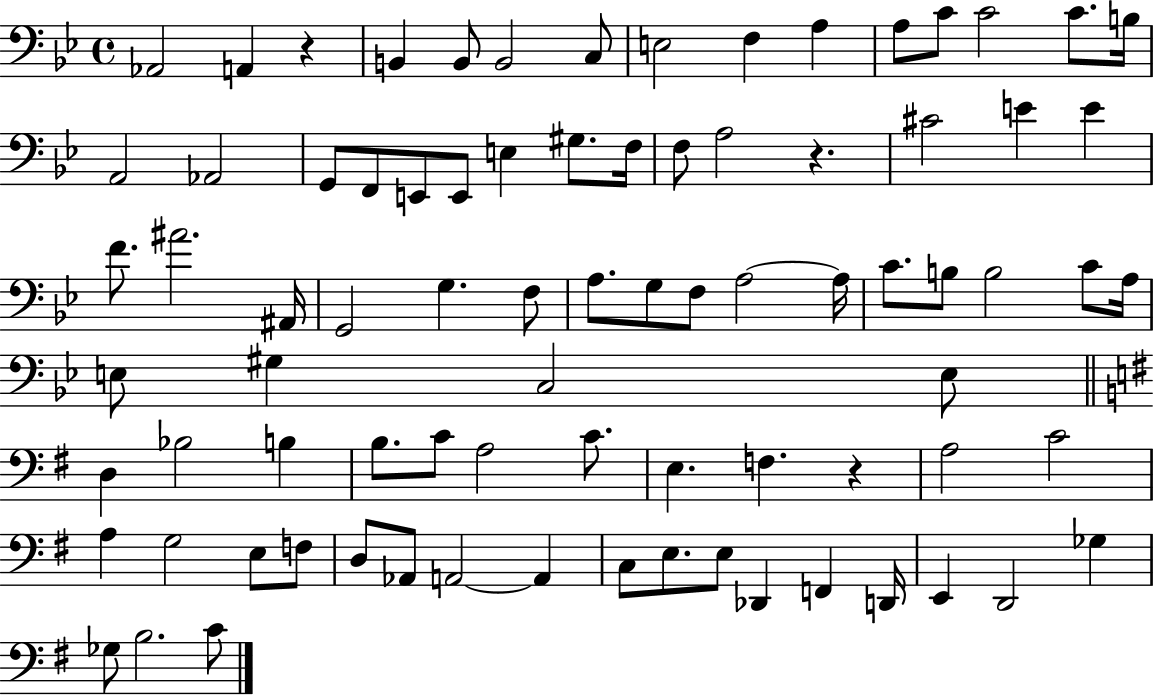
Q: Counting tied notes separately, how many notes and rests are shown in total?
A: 82